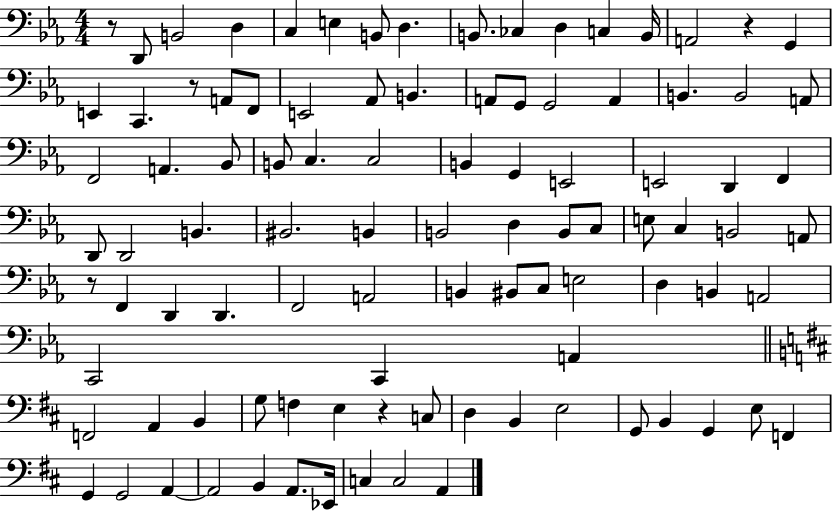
{
  \clef bass
  \numericTimeSignature
  \time 4/4
  \key ees \major
  r8 d,8 b,2 d4 | c4 e4 b,8 d4. | b,8. ces4 d4 c4 b,16 | a,2 r4 g,4 | \break e,4 c,4. r8 a,8 f,8 | e,2 aes,8 b,4. | a,8 g,8 g,2 a,4 | b,4. b,2 a,8 | \break f,2 a,4. bes,8 | b,8 c4. c2 | b,4 g,4 e,2 | e,2 d,4 f,4 | \break d,8 d,2 b,4. | bis,2. b,4 | b,2 d4 b,8 c8 | e8 c4 b,2 a,8 | \break r8 f,4 d,4 d,4. | f,2 a,2 | b,4 bis,8 c8 e2 | d4 b,4 a,2 | \break c,2 c,4 a,4 | \bar "||" \break \key d \major f,2 a,4 b,4 | g8 f4 e4 r4 c8 | d4 b,4 e2 | g,8 b,4 g,4 e8 f,4 | \break g,4 g,2 a,4~ | a,2 b,4 a,8. ees,16 | c4 c2 a,4 | \bar "|."
}